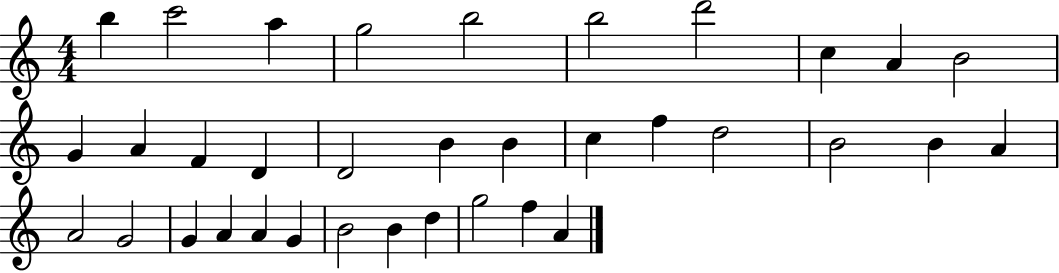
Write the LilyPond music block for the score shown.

{
  \clef treble
  \numericTimeSignature
  \time 4/4
  \key c \major
  b''4 c'''2 a''4 | g''2 b''2 | b''2 d'''2 | c''4 a'4 b'2 | \break g'4 a'4 f'4 d'4 | d'2 b'4 b'4 | c''4 f''4 d''2 | b'2 b'4 a'4 | \break a'2 g'2 | g'4 a'4 a'4 g'4 | b'2 b'4 d''4 | g''2 f''4 a'4 | \break \bar "|."
}